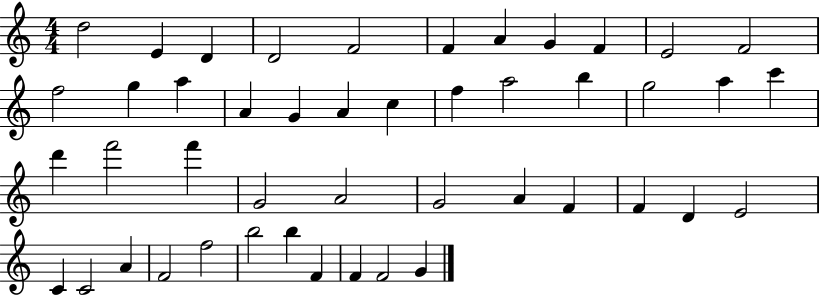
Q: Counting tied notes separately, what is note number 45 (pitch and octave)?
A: F4